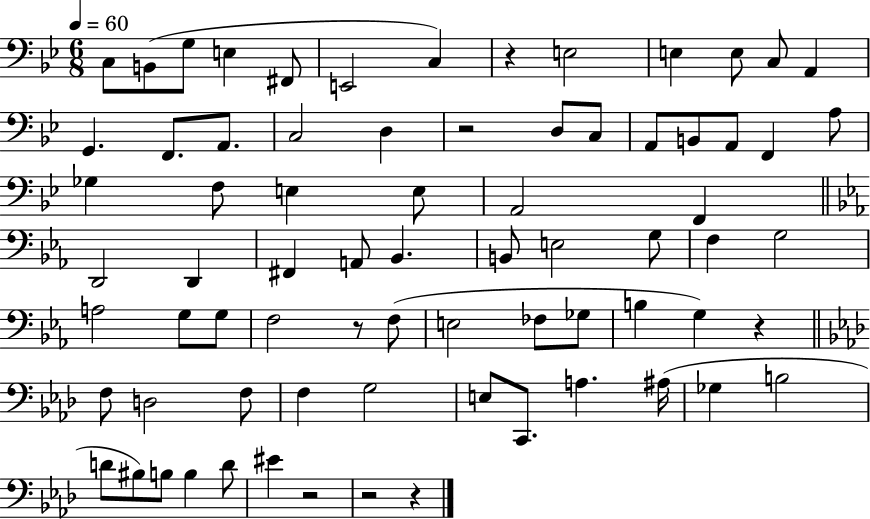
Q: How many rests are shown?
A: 7